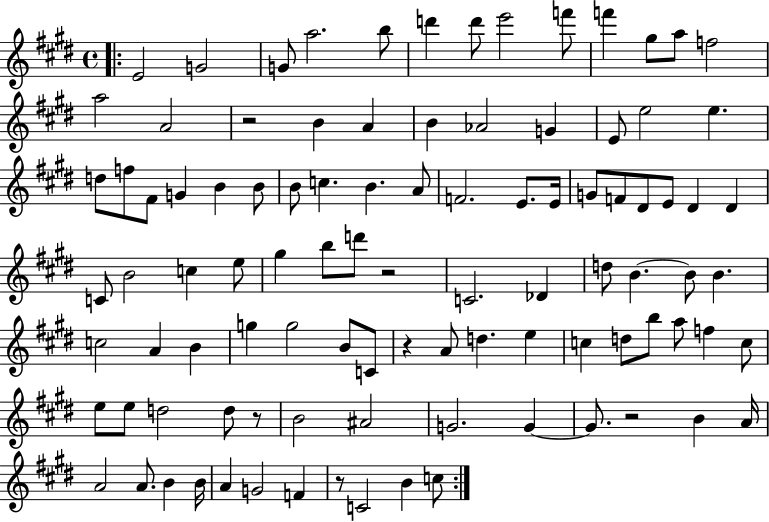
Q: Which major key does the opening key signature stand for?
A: E major